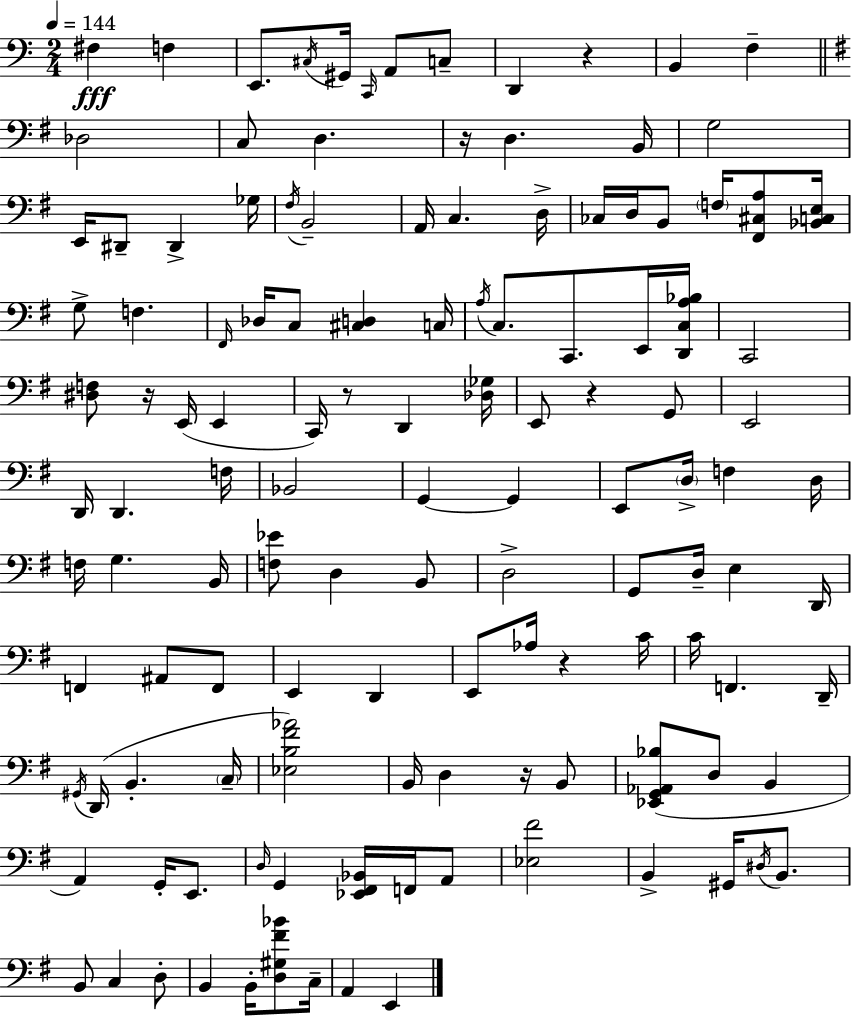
F#3/q F3/q E2/e. {C#3/s} G#2/s {C2/s} A2/e C3/e D2/q R/q B2/q F3/q Db3/h C3/e D3/q. R/s D3/q. B2/s G3/h E2/s D#2/e D#2/q Gb3/s {F#3/s} B2/h A2/s C3/q. D3/s Cb3/s D3/s B2/e F3/s [F#2,C#3,A3]/e [Bb2,C3,E3]/s G3/e F3/q. {F#2/s} Db3/s C3/e [C#3,D3]/q C3/s {A3/s} C3/e. C2/e. E2/s [D2,C3,A3,Bb3]/s C2/h [D#3,F3]/e R/s E2/s E2/q C2/s R/e D2/q [Db3,Gb3]/s E2/e R/q G2/e E2/h D2/s D2/q. F3/s Bb2/h G2/q G2/q E2/e D3/s F3/q D3/s F3/s G3/q. B2/s [F3,Eb4]/e D3/q B2/e D3/h G2/e D3/s E3/q D2/s F2/q A#2/e F2/e E2/q D2/q E2/e Ab3/s R/q C4/s C4/s F2/q. D2/s {G#2/s} D2/s B2/q. C3/s [Eb3,B3,F#4,Ab4]/h B2/s D3/q R/s B2/e [Eb2,G2,Ab2,Bb3]/e D3/e B2/q A2/q G2/s E2/e. {D3/s} G2/q [Eb2,F#2,Bb2]/s F2/s A2/e [Eb3,F#4]/h B2/q G#2/s {D#3/s} B2/e. B2/e C3/q D3/e B2/q B2/s [D3,G#3,F#4,Bb4]/e C3/s A2/q E2/q